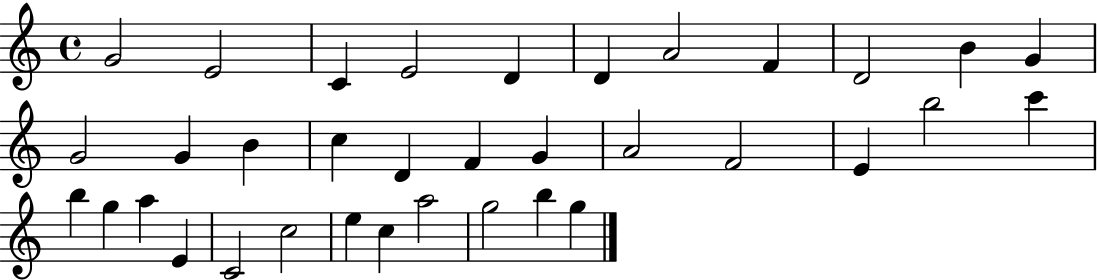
{
  \clef treble
  \time 4/4
  \defaultTimeSignature
  \key c \major
  g'2 e'2 | c'4 e'2 d'4 | d'4 a'2 f'4 | d'2 b'4 g'4 | \break g'2 g'4 b'4 | c''4 d'4 f'4 g'4 | a'2 f'2 | e'4 b''2 c'''4 | \break b''4 g''4 a''4 e'4 | c'2 c''2 | e''4 c''4 a''2 | g''2 b''4 g''4 | \break \bar "|."
}